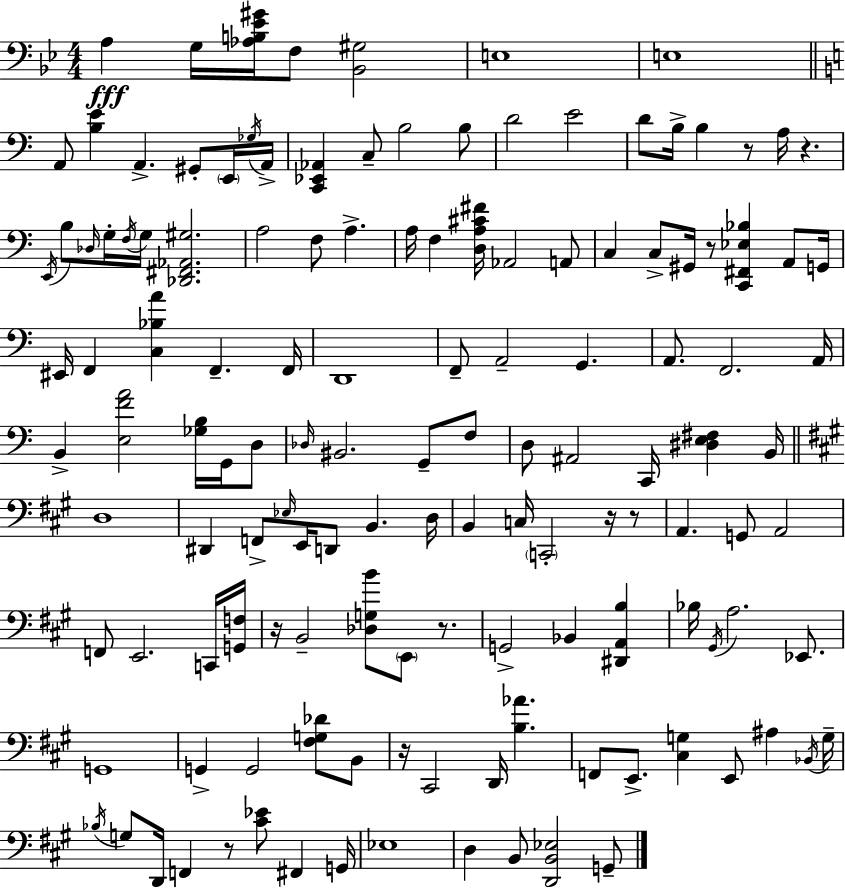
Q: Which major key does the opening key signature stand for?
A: Bb major